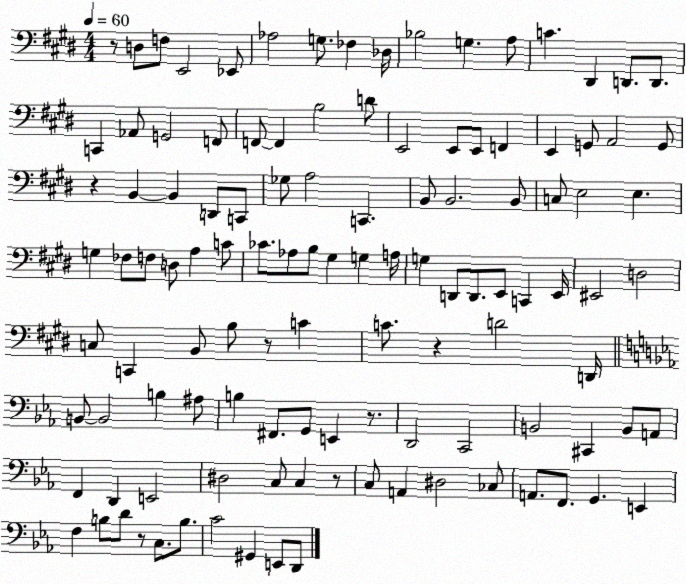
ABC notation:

X:1
T:
M:4/4
L:1/8
Q:1/4=60
K:E clef=bass
z =D, =F, E,,4 _E,, | _A,4 =G,3/2 _F,2 _D,/2 | _B,4 =G,3 A, | =C3 D,,2 =D,,3/2 =D,,3/2 |
=C,,2 _A,, =G,,4 =F,, | =F,,- =F,,2 B,4 =D | E,,4 E,, E,, =F,,2 | E,,2 =G,, A,,4 =G,, |
z2 B,,2- B,,2 =D,, =C,, | _G, A,4 =C,,3 | B,, B,,6 B,, | =C, E,4 E,3 |
=G,2 _F, =F, =D, A,2 =C | _C3/2 _A, B, G,2 =G,2 =A,/2 | =G,2 =D,, =D,,3/2 E,, =C,,2 E,,/2 | ^E,,4 =D,4 |
=C, =C,,2 B,, B, z =C2 | =C3/2 z2 =D4 =D,,/2 ||
K:Cm clef=bass
=B,,- =B,,4 =B,2 ^A, | =B,2 ^F,,3/2 G,, =E,,2 z3/2 | D,,4 C,,4 | =B,,4 ^C,,2 =B,, =A,, |
F,,2 D,,2 =E,,4 | ^D,4 C, C,2 z | C, =A,,2 ^D,4 _C, | =A,,3/2 F,,3/2 G,,3 =E,,2 |
F,2 =B, D z C,3/2 =B,3/2 | C4 ^G,,2 =E,, D,, |]